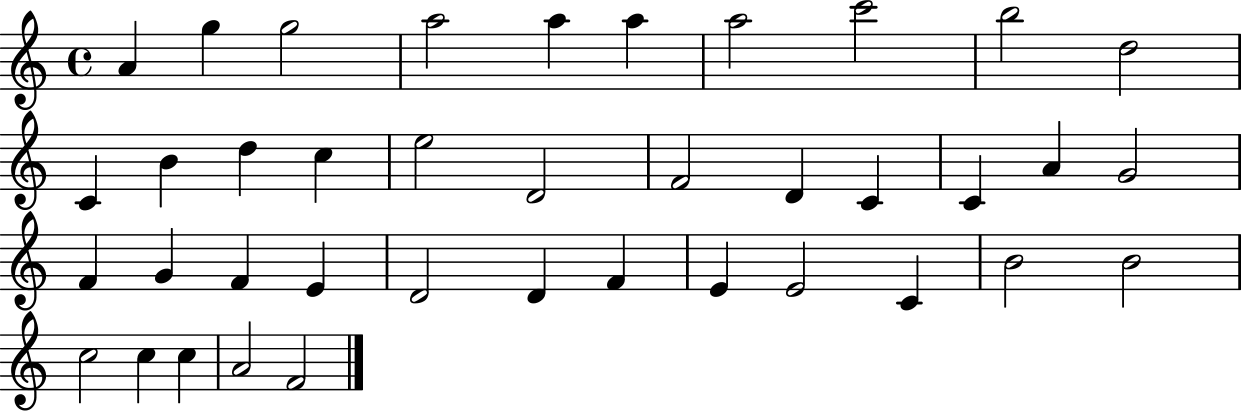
X:1
T:
M:C
L:1/8
K:C
A2 g2 g4 | a4 a2 a2 | a4 c'4 | b4 d4 |
C2 B2 d2 c2 | e4 D4 | F4 D2 C2 | C2 A2 G4 |
F2 G2 F2 E2 | D4 D2 F2 | E2 E4 C2 | B4 B4 |
c4 c2 c2 | A4 F4 |]